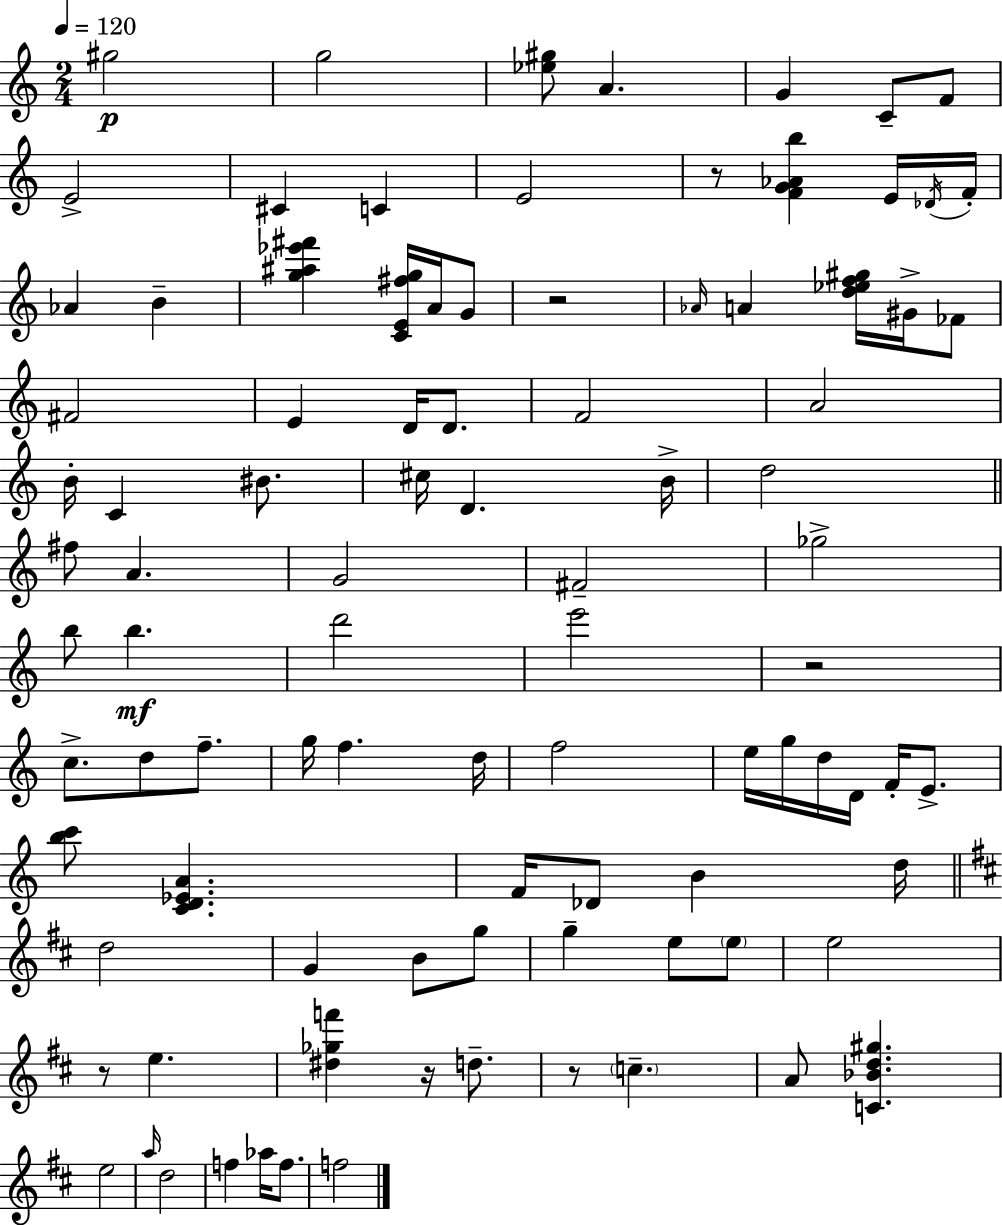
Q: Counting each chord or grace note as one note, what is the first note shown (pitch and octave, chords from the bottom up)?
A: G#5